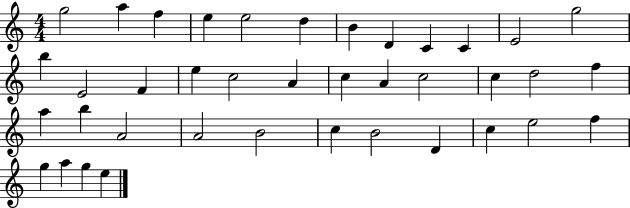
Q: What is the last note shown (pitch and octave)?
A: E5